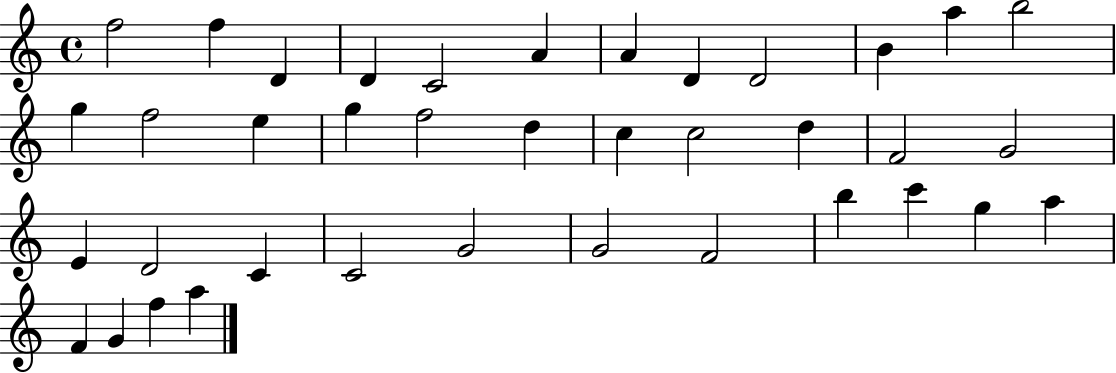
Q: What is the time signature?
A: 4/4